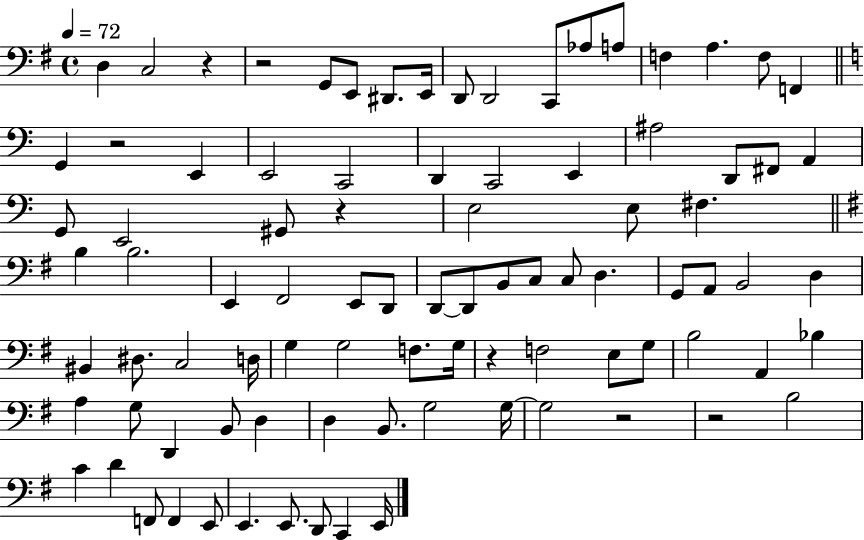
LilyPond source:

{
  \clef bass
  \time 4/4
  \defaultTimeSignature
  \key g \major
  \tempo 4 = 72
  d4 c2 r4 | r2 g,8 e,8 dis,8. e,16 | d,8 d,2 c,8 aes8 a8 | f4 a4. f8 f,4 | \break \bar "||" \break \key a \minor g,4 r2 e,4 | e,2 c,2 | d,4 c,2 e,4 | ais2 d,8 fis,8 a,4 | \break g,8 e,2 gis,8 r4 | e2 e8 fis4. | \bar "||" \break \key g \major b4 b2. | e,4 fis,2 e,8 d,8 | d,8~ d,8 b,8 c8 c8 d4. | g,8 a,8 b,2 d4 | \break bis,4 dis8. c2 d16 | g4 g2 f8. g16 | r4 f2 e8 g8 | b2 a,4 bes4 | \break a4 g8 d,4 b,8 d4 | d4 b,8. g2 g16~ | g2 r2 | r2 b2 | \break c'4 d'4 f,8 f,4 e,8 | e,4. e,8. d,8 c,4 e,16 | \bar "|."
}